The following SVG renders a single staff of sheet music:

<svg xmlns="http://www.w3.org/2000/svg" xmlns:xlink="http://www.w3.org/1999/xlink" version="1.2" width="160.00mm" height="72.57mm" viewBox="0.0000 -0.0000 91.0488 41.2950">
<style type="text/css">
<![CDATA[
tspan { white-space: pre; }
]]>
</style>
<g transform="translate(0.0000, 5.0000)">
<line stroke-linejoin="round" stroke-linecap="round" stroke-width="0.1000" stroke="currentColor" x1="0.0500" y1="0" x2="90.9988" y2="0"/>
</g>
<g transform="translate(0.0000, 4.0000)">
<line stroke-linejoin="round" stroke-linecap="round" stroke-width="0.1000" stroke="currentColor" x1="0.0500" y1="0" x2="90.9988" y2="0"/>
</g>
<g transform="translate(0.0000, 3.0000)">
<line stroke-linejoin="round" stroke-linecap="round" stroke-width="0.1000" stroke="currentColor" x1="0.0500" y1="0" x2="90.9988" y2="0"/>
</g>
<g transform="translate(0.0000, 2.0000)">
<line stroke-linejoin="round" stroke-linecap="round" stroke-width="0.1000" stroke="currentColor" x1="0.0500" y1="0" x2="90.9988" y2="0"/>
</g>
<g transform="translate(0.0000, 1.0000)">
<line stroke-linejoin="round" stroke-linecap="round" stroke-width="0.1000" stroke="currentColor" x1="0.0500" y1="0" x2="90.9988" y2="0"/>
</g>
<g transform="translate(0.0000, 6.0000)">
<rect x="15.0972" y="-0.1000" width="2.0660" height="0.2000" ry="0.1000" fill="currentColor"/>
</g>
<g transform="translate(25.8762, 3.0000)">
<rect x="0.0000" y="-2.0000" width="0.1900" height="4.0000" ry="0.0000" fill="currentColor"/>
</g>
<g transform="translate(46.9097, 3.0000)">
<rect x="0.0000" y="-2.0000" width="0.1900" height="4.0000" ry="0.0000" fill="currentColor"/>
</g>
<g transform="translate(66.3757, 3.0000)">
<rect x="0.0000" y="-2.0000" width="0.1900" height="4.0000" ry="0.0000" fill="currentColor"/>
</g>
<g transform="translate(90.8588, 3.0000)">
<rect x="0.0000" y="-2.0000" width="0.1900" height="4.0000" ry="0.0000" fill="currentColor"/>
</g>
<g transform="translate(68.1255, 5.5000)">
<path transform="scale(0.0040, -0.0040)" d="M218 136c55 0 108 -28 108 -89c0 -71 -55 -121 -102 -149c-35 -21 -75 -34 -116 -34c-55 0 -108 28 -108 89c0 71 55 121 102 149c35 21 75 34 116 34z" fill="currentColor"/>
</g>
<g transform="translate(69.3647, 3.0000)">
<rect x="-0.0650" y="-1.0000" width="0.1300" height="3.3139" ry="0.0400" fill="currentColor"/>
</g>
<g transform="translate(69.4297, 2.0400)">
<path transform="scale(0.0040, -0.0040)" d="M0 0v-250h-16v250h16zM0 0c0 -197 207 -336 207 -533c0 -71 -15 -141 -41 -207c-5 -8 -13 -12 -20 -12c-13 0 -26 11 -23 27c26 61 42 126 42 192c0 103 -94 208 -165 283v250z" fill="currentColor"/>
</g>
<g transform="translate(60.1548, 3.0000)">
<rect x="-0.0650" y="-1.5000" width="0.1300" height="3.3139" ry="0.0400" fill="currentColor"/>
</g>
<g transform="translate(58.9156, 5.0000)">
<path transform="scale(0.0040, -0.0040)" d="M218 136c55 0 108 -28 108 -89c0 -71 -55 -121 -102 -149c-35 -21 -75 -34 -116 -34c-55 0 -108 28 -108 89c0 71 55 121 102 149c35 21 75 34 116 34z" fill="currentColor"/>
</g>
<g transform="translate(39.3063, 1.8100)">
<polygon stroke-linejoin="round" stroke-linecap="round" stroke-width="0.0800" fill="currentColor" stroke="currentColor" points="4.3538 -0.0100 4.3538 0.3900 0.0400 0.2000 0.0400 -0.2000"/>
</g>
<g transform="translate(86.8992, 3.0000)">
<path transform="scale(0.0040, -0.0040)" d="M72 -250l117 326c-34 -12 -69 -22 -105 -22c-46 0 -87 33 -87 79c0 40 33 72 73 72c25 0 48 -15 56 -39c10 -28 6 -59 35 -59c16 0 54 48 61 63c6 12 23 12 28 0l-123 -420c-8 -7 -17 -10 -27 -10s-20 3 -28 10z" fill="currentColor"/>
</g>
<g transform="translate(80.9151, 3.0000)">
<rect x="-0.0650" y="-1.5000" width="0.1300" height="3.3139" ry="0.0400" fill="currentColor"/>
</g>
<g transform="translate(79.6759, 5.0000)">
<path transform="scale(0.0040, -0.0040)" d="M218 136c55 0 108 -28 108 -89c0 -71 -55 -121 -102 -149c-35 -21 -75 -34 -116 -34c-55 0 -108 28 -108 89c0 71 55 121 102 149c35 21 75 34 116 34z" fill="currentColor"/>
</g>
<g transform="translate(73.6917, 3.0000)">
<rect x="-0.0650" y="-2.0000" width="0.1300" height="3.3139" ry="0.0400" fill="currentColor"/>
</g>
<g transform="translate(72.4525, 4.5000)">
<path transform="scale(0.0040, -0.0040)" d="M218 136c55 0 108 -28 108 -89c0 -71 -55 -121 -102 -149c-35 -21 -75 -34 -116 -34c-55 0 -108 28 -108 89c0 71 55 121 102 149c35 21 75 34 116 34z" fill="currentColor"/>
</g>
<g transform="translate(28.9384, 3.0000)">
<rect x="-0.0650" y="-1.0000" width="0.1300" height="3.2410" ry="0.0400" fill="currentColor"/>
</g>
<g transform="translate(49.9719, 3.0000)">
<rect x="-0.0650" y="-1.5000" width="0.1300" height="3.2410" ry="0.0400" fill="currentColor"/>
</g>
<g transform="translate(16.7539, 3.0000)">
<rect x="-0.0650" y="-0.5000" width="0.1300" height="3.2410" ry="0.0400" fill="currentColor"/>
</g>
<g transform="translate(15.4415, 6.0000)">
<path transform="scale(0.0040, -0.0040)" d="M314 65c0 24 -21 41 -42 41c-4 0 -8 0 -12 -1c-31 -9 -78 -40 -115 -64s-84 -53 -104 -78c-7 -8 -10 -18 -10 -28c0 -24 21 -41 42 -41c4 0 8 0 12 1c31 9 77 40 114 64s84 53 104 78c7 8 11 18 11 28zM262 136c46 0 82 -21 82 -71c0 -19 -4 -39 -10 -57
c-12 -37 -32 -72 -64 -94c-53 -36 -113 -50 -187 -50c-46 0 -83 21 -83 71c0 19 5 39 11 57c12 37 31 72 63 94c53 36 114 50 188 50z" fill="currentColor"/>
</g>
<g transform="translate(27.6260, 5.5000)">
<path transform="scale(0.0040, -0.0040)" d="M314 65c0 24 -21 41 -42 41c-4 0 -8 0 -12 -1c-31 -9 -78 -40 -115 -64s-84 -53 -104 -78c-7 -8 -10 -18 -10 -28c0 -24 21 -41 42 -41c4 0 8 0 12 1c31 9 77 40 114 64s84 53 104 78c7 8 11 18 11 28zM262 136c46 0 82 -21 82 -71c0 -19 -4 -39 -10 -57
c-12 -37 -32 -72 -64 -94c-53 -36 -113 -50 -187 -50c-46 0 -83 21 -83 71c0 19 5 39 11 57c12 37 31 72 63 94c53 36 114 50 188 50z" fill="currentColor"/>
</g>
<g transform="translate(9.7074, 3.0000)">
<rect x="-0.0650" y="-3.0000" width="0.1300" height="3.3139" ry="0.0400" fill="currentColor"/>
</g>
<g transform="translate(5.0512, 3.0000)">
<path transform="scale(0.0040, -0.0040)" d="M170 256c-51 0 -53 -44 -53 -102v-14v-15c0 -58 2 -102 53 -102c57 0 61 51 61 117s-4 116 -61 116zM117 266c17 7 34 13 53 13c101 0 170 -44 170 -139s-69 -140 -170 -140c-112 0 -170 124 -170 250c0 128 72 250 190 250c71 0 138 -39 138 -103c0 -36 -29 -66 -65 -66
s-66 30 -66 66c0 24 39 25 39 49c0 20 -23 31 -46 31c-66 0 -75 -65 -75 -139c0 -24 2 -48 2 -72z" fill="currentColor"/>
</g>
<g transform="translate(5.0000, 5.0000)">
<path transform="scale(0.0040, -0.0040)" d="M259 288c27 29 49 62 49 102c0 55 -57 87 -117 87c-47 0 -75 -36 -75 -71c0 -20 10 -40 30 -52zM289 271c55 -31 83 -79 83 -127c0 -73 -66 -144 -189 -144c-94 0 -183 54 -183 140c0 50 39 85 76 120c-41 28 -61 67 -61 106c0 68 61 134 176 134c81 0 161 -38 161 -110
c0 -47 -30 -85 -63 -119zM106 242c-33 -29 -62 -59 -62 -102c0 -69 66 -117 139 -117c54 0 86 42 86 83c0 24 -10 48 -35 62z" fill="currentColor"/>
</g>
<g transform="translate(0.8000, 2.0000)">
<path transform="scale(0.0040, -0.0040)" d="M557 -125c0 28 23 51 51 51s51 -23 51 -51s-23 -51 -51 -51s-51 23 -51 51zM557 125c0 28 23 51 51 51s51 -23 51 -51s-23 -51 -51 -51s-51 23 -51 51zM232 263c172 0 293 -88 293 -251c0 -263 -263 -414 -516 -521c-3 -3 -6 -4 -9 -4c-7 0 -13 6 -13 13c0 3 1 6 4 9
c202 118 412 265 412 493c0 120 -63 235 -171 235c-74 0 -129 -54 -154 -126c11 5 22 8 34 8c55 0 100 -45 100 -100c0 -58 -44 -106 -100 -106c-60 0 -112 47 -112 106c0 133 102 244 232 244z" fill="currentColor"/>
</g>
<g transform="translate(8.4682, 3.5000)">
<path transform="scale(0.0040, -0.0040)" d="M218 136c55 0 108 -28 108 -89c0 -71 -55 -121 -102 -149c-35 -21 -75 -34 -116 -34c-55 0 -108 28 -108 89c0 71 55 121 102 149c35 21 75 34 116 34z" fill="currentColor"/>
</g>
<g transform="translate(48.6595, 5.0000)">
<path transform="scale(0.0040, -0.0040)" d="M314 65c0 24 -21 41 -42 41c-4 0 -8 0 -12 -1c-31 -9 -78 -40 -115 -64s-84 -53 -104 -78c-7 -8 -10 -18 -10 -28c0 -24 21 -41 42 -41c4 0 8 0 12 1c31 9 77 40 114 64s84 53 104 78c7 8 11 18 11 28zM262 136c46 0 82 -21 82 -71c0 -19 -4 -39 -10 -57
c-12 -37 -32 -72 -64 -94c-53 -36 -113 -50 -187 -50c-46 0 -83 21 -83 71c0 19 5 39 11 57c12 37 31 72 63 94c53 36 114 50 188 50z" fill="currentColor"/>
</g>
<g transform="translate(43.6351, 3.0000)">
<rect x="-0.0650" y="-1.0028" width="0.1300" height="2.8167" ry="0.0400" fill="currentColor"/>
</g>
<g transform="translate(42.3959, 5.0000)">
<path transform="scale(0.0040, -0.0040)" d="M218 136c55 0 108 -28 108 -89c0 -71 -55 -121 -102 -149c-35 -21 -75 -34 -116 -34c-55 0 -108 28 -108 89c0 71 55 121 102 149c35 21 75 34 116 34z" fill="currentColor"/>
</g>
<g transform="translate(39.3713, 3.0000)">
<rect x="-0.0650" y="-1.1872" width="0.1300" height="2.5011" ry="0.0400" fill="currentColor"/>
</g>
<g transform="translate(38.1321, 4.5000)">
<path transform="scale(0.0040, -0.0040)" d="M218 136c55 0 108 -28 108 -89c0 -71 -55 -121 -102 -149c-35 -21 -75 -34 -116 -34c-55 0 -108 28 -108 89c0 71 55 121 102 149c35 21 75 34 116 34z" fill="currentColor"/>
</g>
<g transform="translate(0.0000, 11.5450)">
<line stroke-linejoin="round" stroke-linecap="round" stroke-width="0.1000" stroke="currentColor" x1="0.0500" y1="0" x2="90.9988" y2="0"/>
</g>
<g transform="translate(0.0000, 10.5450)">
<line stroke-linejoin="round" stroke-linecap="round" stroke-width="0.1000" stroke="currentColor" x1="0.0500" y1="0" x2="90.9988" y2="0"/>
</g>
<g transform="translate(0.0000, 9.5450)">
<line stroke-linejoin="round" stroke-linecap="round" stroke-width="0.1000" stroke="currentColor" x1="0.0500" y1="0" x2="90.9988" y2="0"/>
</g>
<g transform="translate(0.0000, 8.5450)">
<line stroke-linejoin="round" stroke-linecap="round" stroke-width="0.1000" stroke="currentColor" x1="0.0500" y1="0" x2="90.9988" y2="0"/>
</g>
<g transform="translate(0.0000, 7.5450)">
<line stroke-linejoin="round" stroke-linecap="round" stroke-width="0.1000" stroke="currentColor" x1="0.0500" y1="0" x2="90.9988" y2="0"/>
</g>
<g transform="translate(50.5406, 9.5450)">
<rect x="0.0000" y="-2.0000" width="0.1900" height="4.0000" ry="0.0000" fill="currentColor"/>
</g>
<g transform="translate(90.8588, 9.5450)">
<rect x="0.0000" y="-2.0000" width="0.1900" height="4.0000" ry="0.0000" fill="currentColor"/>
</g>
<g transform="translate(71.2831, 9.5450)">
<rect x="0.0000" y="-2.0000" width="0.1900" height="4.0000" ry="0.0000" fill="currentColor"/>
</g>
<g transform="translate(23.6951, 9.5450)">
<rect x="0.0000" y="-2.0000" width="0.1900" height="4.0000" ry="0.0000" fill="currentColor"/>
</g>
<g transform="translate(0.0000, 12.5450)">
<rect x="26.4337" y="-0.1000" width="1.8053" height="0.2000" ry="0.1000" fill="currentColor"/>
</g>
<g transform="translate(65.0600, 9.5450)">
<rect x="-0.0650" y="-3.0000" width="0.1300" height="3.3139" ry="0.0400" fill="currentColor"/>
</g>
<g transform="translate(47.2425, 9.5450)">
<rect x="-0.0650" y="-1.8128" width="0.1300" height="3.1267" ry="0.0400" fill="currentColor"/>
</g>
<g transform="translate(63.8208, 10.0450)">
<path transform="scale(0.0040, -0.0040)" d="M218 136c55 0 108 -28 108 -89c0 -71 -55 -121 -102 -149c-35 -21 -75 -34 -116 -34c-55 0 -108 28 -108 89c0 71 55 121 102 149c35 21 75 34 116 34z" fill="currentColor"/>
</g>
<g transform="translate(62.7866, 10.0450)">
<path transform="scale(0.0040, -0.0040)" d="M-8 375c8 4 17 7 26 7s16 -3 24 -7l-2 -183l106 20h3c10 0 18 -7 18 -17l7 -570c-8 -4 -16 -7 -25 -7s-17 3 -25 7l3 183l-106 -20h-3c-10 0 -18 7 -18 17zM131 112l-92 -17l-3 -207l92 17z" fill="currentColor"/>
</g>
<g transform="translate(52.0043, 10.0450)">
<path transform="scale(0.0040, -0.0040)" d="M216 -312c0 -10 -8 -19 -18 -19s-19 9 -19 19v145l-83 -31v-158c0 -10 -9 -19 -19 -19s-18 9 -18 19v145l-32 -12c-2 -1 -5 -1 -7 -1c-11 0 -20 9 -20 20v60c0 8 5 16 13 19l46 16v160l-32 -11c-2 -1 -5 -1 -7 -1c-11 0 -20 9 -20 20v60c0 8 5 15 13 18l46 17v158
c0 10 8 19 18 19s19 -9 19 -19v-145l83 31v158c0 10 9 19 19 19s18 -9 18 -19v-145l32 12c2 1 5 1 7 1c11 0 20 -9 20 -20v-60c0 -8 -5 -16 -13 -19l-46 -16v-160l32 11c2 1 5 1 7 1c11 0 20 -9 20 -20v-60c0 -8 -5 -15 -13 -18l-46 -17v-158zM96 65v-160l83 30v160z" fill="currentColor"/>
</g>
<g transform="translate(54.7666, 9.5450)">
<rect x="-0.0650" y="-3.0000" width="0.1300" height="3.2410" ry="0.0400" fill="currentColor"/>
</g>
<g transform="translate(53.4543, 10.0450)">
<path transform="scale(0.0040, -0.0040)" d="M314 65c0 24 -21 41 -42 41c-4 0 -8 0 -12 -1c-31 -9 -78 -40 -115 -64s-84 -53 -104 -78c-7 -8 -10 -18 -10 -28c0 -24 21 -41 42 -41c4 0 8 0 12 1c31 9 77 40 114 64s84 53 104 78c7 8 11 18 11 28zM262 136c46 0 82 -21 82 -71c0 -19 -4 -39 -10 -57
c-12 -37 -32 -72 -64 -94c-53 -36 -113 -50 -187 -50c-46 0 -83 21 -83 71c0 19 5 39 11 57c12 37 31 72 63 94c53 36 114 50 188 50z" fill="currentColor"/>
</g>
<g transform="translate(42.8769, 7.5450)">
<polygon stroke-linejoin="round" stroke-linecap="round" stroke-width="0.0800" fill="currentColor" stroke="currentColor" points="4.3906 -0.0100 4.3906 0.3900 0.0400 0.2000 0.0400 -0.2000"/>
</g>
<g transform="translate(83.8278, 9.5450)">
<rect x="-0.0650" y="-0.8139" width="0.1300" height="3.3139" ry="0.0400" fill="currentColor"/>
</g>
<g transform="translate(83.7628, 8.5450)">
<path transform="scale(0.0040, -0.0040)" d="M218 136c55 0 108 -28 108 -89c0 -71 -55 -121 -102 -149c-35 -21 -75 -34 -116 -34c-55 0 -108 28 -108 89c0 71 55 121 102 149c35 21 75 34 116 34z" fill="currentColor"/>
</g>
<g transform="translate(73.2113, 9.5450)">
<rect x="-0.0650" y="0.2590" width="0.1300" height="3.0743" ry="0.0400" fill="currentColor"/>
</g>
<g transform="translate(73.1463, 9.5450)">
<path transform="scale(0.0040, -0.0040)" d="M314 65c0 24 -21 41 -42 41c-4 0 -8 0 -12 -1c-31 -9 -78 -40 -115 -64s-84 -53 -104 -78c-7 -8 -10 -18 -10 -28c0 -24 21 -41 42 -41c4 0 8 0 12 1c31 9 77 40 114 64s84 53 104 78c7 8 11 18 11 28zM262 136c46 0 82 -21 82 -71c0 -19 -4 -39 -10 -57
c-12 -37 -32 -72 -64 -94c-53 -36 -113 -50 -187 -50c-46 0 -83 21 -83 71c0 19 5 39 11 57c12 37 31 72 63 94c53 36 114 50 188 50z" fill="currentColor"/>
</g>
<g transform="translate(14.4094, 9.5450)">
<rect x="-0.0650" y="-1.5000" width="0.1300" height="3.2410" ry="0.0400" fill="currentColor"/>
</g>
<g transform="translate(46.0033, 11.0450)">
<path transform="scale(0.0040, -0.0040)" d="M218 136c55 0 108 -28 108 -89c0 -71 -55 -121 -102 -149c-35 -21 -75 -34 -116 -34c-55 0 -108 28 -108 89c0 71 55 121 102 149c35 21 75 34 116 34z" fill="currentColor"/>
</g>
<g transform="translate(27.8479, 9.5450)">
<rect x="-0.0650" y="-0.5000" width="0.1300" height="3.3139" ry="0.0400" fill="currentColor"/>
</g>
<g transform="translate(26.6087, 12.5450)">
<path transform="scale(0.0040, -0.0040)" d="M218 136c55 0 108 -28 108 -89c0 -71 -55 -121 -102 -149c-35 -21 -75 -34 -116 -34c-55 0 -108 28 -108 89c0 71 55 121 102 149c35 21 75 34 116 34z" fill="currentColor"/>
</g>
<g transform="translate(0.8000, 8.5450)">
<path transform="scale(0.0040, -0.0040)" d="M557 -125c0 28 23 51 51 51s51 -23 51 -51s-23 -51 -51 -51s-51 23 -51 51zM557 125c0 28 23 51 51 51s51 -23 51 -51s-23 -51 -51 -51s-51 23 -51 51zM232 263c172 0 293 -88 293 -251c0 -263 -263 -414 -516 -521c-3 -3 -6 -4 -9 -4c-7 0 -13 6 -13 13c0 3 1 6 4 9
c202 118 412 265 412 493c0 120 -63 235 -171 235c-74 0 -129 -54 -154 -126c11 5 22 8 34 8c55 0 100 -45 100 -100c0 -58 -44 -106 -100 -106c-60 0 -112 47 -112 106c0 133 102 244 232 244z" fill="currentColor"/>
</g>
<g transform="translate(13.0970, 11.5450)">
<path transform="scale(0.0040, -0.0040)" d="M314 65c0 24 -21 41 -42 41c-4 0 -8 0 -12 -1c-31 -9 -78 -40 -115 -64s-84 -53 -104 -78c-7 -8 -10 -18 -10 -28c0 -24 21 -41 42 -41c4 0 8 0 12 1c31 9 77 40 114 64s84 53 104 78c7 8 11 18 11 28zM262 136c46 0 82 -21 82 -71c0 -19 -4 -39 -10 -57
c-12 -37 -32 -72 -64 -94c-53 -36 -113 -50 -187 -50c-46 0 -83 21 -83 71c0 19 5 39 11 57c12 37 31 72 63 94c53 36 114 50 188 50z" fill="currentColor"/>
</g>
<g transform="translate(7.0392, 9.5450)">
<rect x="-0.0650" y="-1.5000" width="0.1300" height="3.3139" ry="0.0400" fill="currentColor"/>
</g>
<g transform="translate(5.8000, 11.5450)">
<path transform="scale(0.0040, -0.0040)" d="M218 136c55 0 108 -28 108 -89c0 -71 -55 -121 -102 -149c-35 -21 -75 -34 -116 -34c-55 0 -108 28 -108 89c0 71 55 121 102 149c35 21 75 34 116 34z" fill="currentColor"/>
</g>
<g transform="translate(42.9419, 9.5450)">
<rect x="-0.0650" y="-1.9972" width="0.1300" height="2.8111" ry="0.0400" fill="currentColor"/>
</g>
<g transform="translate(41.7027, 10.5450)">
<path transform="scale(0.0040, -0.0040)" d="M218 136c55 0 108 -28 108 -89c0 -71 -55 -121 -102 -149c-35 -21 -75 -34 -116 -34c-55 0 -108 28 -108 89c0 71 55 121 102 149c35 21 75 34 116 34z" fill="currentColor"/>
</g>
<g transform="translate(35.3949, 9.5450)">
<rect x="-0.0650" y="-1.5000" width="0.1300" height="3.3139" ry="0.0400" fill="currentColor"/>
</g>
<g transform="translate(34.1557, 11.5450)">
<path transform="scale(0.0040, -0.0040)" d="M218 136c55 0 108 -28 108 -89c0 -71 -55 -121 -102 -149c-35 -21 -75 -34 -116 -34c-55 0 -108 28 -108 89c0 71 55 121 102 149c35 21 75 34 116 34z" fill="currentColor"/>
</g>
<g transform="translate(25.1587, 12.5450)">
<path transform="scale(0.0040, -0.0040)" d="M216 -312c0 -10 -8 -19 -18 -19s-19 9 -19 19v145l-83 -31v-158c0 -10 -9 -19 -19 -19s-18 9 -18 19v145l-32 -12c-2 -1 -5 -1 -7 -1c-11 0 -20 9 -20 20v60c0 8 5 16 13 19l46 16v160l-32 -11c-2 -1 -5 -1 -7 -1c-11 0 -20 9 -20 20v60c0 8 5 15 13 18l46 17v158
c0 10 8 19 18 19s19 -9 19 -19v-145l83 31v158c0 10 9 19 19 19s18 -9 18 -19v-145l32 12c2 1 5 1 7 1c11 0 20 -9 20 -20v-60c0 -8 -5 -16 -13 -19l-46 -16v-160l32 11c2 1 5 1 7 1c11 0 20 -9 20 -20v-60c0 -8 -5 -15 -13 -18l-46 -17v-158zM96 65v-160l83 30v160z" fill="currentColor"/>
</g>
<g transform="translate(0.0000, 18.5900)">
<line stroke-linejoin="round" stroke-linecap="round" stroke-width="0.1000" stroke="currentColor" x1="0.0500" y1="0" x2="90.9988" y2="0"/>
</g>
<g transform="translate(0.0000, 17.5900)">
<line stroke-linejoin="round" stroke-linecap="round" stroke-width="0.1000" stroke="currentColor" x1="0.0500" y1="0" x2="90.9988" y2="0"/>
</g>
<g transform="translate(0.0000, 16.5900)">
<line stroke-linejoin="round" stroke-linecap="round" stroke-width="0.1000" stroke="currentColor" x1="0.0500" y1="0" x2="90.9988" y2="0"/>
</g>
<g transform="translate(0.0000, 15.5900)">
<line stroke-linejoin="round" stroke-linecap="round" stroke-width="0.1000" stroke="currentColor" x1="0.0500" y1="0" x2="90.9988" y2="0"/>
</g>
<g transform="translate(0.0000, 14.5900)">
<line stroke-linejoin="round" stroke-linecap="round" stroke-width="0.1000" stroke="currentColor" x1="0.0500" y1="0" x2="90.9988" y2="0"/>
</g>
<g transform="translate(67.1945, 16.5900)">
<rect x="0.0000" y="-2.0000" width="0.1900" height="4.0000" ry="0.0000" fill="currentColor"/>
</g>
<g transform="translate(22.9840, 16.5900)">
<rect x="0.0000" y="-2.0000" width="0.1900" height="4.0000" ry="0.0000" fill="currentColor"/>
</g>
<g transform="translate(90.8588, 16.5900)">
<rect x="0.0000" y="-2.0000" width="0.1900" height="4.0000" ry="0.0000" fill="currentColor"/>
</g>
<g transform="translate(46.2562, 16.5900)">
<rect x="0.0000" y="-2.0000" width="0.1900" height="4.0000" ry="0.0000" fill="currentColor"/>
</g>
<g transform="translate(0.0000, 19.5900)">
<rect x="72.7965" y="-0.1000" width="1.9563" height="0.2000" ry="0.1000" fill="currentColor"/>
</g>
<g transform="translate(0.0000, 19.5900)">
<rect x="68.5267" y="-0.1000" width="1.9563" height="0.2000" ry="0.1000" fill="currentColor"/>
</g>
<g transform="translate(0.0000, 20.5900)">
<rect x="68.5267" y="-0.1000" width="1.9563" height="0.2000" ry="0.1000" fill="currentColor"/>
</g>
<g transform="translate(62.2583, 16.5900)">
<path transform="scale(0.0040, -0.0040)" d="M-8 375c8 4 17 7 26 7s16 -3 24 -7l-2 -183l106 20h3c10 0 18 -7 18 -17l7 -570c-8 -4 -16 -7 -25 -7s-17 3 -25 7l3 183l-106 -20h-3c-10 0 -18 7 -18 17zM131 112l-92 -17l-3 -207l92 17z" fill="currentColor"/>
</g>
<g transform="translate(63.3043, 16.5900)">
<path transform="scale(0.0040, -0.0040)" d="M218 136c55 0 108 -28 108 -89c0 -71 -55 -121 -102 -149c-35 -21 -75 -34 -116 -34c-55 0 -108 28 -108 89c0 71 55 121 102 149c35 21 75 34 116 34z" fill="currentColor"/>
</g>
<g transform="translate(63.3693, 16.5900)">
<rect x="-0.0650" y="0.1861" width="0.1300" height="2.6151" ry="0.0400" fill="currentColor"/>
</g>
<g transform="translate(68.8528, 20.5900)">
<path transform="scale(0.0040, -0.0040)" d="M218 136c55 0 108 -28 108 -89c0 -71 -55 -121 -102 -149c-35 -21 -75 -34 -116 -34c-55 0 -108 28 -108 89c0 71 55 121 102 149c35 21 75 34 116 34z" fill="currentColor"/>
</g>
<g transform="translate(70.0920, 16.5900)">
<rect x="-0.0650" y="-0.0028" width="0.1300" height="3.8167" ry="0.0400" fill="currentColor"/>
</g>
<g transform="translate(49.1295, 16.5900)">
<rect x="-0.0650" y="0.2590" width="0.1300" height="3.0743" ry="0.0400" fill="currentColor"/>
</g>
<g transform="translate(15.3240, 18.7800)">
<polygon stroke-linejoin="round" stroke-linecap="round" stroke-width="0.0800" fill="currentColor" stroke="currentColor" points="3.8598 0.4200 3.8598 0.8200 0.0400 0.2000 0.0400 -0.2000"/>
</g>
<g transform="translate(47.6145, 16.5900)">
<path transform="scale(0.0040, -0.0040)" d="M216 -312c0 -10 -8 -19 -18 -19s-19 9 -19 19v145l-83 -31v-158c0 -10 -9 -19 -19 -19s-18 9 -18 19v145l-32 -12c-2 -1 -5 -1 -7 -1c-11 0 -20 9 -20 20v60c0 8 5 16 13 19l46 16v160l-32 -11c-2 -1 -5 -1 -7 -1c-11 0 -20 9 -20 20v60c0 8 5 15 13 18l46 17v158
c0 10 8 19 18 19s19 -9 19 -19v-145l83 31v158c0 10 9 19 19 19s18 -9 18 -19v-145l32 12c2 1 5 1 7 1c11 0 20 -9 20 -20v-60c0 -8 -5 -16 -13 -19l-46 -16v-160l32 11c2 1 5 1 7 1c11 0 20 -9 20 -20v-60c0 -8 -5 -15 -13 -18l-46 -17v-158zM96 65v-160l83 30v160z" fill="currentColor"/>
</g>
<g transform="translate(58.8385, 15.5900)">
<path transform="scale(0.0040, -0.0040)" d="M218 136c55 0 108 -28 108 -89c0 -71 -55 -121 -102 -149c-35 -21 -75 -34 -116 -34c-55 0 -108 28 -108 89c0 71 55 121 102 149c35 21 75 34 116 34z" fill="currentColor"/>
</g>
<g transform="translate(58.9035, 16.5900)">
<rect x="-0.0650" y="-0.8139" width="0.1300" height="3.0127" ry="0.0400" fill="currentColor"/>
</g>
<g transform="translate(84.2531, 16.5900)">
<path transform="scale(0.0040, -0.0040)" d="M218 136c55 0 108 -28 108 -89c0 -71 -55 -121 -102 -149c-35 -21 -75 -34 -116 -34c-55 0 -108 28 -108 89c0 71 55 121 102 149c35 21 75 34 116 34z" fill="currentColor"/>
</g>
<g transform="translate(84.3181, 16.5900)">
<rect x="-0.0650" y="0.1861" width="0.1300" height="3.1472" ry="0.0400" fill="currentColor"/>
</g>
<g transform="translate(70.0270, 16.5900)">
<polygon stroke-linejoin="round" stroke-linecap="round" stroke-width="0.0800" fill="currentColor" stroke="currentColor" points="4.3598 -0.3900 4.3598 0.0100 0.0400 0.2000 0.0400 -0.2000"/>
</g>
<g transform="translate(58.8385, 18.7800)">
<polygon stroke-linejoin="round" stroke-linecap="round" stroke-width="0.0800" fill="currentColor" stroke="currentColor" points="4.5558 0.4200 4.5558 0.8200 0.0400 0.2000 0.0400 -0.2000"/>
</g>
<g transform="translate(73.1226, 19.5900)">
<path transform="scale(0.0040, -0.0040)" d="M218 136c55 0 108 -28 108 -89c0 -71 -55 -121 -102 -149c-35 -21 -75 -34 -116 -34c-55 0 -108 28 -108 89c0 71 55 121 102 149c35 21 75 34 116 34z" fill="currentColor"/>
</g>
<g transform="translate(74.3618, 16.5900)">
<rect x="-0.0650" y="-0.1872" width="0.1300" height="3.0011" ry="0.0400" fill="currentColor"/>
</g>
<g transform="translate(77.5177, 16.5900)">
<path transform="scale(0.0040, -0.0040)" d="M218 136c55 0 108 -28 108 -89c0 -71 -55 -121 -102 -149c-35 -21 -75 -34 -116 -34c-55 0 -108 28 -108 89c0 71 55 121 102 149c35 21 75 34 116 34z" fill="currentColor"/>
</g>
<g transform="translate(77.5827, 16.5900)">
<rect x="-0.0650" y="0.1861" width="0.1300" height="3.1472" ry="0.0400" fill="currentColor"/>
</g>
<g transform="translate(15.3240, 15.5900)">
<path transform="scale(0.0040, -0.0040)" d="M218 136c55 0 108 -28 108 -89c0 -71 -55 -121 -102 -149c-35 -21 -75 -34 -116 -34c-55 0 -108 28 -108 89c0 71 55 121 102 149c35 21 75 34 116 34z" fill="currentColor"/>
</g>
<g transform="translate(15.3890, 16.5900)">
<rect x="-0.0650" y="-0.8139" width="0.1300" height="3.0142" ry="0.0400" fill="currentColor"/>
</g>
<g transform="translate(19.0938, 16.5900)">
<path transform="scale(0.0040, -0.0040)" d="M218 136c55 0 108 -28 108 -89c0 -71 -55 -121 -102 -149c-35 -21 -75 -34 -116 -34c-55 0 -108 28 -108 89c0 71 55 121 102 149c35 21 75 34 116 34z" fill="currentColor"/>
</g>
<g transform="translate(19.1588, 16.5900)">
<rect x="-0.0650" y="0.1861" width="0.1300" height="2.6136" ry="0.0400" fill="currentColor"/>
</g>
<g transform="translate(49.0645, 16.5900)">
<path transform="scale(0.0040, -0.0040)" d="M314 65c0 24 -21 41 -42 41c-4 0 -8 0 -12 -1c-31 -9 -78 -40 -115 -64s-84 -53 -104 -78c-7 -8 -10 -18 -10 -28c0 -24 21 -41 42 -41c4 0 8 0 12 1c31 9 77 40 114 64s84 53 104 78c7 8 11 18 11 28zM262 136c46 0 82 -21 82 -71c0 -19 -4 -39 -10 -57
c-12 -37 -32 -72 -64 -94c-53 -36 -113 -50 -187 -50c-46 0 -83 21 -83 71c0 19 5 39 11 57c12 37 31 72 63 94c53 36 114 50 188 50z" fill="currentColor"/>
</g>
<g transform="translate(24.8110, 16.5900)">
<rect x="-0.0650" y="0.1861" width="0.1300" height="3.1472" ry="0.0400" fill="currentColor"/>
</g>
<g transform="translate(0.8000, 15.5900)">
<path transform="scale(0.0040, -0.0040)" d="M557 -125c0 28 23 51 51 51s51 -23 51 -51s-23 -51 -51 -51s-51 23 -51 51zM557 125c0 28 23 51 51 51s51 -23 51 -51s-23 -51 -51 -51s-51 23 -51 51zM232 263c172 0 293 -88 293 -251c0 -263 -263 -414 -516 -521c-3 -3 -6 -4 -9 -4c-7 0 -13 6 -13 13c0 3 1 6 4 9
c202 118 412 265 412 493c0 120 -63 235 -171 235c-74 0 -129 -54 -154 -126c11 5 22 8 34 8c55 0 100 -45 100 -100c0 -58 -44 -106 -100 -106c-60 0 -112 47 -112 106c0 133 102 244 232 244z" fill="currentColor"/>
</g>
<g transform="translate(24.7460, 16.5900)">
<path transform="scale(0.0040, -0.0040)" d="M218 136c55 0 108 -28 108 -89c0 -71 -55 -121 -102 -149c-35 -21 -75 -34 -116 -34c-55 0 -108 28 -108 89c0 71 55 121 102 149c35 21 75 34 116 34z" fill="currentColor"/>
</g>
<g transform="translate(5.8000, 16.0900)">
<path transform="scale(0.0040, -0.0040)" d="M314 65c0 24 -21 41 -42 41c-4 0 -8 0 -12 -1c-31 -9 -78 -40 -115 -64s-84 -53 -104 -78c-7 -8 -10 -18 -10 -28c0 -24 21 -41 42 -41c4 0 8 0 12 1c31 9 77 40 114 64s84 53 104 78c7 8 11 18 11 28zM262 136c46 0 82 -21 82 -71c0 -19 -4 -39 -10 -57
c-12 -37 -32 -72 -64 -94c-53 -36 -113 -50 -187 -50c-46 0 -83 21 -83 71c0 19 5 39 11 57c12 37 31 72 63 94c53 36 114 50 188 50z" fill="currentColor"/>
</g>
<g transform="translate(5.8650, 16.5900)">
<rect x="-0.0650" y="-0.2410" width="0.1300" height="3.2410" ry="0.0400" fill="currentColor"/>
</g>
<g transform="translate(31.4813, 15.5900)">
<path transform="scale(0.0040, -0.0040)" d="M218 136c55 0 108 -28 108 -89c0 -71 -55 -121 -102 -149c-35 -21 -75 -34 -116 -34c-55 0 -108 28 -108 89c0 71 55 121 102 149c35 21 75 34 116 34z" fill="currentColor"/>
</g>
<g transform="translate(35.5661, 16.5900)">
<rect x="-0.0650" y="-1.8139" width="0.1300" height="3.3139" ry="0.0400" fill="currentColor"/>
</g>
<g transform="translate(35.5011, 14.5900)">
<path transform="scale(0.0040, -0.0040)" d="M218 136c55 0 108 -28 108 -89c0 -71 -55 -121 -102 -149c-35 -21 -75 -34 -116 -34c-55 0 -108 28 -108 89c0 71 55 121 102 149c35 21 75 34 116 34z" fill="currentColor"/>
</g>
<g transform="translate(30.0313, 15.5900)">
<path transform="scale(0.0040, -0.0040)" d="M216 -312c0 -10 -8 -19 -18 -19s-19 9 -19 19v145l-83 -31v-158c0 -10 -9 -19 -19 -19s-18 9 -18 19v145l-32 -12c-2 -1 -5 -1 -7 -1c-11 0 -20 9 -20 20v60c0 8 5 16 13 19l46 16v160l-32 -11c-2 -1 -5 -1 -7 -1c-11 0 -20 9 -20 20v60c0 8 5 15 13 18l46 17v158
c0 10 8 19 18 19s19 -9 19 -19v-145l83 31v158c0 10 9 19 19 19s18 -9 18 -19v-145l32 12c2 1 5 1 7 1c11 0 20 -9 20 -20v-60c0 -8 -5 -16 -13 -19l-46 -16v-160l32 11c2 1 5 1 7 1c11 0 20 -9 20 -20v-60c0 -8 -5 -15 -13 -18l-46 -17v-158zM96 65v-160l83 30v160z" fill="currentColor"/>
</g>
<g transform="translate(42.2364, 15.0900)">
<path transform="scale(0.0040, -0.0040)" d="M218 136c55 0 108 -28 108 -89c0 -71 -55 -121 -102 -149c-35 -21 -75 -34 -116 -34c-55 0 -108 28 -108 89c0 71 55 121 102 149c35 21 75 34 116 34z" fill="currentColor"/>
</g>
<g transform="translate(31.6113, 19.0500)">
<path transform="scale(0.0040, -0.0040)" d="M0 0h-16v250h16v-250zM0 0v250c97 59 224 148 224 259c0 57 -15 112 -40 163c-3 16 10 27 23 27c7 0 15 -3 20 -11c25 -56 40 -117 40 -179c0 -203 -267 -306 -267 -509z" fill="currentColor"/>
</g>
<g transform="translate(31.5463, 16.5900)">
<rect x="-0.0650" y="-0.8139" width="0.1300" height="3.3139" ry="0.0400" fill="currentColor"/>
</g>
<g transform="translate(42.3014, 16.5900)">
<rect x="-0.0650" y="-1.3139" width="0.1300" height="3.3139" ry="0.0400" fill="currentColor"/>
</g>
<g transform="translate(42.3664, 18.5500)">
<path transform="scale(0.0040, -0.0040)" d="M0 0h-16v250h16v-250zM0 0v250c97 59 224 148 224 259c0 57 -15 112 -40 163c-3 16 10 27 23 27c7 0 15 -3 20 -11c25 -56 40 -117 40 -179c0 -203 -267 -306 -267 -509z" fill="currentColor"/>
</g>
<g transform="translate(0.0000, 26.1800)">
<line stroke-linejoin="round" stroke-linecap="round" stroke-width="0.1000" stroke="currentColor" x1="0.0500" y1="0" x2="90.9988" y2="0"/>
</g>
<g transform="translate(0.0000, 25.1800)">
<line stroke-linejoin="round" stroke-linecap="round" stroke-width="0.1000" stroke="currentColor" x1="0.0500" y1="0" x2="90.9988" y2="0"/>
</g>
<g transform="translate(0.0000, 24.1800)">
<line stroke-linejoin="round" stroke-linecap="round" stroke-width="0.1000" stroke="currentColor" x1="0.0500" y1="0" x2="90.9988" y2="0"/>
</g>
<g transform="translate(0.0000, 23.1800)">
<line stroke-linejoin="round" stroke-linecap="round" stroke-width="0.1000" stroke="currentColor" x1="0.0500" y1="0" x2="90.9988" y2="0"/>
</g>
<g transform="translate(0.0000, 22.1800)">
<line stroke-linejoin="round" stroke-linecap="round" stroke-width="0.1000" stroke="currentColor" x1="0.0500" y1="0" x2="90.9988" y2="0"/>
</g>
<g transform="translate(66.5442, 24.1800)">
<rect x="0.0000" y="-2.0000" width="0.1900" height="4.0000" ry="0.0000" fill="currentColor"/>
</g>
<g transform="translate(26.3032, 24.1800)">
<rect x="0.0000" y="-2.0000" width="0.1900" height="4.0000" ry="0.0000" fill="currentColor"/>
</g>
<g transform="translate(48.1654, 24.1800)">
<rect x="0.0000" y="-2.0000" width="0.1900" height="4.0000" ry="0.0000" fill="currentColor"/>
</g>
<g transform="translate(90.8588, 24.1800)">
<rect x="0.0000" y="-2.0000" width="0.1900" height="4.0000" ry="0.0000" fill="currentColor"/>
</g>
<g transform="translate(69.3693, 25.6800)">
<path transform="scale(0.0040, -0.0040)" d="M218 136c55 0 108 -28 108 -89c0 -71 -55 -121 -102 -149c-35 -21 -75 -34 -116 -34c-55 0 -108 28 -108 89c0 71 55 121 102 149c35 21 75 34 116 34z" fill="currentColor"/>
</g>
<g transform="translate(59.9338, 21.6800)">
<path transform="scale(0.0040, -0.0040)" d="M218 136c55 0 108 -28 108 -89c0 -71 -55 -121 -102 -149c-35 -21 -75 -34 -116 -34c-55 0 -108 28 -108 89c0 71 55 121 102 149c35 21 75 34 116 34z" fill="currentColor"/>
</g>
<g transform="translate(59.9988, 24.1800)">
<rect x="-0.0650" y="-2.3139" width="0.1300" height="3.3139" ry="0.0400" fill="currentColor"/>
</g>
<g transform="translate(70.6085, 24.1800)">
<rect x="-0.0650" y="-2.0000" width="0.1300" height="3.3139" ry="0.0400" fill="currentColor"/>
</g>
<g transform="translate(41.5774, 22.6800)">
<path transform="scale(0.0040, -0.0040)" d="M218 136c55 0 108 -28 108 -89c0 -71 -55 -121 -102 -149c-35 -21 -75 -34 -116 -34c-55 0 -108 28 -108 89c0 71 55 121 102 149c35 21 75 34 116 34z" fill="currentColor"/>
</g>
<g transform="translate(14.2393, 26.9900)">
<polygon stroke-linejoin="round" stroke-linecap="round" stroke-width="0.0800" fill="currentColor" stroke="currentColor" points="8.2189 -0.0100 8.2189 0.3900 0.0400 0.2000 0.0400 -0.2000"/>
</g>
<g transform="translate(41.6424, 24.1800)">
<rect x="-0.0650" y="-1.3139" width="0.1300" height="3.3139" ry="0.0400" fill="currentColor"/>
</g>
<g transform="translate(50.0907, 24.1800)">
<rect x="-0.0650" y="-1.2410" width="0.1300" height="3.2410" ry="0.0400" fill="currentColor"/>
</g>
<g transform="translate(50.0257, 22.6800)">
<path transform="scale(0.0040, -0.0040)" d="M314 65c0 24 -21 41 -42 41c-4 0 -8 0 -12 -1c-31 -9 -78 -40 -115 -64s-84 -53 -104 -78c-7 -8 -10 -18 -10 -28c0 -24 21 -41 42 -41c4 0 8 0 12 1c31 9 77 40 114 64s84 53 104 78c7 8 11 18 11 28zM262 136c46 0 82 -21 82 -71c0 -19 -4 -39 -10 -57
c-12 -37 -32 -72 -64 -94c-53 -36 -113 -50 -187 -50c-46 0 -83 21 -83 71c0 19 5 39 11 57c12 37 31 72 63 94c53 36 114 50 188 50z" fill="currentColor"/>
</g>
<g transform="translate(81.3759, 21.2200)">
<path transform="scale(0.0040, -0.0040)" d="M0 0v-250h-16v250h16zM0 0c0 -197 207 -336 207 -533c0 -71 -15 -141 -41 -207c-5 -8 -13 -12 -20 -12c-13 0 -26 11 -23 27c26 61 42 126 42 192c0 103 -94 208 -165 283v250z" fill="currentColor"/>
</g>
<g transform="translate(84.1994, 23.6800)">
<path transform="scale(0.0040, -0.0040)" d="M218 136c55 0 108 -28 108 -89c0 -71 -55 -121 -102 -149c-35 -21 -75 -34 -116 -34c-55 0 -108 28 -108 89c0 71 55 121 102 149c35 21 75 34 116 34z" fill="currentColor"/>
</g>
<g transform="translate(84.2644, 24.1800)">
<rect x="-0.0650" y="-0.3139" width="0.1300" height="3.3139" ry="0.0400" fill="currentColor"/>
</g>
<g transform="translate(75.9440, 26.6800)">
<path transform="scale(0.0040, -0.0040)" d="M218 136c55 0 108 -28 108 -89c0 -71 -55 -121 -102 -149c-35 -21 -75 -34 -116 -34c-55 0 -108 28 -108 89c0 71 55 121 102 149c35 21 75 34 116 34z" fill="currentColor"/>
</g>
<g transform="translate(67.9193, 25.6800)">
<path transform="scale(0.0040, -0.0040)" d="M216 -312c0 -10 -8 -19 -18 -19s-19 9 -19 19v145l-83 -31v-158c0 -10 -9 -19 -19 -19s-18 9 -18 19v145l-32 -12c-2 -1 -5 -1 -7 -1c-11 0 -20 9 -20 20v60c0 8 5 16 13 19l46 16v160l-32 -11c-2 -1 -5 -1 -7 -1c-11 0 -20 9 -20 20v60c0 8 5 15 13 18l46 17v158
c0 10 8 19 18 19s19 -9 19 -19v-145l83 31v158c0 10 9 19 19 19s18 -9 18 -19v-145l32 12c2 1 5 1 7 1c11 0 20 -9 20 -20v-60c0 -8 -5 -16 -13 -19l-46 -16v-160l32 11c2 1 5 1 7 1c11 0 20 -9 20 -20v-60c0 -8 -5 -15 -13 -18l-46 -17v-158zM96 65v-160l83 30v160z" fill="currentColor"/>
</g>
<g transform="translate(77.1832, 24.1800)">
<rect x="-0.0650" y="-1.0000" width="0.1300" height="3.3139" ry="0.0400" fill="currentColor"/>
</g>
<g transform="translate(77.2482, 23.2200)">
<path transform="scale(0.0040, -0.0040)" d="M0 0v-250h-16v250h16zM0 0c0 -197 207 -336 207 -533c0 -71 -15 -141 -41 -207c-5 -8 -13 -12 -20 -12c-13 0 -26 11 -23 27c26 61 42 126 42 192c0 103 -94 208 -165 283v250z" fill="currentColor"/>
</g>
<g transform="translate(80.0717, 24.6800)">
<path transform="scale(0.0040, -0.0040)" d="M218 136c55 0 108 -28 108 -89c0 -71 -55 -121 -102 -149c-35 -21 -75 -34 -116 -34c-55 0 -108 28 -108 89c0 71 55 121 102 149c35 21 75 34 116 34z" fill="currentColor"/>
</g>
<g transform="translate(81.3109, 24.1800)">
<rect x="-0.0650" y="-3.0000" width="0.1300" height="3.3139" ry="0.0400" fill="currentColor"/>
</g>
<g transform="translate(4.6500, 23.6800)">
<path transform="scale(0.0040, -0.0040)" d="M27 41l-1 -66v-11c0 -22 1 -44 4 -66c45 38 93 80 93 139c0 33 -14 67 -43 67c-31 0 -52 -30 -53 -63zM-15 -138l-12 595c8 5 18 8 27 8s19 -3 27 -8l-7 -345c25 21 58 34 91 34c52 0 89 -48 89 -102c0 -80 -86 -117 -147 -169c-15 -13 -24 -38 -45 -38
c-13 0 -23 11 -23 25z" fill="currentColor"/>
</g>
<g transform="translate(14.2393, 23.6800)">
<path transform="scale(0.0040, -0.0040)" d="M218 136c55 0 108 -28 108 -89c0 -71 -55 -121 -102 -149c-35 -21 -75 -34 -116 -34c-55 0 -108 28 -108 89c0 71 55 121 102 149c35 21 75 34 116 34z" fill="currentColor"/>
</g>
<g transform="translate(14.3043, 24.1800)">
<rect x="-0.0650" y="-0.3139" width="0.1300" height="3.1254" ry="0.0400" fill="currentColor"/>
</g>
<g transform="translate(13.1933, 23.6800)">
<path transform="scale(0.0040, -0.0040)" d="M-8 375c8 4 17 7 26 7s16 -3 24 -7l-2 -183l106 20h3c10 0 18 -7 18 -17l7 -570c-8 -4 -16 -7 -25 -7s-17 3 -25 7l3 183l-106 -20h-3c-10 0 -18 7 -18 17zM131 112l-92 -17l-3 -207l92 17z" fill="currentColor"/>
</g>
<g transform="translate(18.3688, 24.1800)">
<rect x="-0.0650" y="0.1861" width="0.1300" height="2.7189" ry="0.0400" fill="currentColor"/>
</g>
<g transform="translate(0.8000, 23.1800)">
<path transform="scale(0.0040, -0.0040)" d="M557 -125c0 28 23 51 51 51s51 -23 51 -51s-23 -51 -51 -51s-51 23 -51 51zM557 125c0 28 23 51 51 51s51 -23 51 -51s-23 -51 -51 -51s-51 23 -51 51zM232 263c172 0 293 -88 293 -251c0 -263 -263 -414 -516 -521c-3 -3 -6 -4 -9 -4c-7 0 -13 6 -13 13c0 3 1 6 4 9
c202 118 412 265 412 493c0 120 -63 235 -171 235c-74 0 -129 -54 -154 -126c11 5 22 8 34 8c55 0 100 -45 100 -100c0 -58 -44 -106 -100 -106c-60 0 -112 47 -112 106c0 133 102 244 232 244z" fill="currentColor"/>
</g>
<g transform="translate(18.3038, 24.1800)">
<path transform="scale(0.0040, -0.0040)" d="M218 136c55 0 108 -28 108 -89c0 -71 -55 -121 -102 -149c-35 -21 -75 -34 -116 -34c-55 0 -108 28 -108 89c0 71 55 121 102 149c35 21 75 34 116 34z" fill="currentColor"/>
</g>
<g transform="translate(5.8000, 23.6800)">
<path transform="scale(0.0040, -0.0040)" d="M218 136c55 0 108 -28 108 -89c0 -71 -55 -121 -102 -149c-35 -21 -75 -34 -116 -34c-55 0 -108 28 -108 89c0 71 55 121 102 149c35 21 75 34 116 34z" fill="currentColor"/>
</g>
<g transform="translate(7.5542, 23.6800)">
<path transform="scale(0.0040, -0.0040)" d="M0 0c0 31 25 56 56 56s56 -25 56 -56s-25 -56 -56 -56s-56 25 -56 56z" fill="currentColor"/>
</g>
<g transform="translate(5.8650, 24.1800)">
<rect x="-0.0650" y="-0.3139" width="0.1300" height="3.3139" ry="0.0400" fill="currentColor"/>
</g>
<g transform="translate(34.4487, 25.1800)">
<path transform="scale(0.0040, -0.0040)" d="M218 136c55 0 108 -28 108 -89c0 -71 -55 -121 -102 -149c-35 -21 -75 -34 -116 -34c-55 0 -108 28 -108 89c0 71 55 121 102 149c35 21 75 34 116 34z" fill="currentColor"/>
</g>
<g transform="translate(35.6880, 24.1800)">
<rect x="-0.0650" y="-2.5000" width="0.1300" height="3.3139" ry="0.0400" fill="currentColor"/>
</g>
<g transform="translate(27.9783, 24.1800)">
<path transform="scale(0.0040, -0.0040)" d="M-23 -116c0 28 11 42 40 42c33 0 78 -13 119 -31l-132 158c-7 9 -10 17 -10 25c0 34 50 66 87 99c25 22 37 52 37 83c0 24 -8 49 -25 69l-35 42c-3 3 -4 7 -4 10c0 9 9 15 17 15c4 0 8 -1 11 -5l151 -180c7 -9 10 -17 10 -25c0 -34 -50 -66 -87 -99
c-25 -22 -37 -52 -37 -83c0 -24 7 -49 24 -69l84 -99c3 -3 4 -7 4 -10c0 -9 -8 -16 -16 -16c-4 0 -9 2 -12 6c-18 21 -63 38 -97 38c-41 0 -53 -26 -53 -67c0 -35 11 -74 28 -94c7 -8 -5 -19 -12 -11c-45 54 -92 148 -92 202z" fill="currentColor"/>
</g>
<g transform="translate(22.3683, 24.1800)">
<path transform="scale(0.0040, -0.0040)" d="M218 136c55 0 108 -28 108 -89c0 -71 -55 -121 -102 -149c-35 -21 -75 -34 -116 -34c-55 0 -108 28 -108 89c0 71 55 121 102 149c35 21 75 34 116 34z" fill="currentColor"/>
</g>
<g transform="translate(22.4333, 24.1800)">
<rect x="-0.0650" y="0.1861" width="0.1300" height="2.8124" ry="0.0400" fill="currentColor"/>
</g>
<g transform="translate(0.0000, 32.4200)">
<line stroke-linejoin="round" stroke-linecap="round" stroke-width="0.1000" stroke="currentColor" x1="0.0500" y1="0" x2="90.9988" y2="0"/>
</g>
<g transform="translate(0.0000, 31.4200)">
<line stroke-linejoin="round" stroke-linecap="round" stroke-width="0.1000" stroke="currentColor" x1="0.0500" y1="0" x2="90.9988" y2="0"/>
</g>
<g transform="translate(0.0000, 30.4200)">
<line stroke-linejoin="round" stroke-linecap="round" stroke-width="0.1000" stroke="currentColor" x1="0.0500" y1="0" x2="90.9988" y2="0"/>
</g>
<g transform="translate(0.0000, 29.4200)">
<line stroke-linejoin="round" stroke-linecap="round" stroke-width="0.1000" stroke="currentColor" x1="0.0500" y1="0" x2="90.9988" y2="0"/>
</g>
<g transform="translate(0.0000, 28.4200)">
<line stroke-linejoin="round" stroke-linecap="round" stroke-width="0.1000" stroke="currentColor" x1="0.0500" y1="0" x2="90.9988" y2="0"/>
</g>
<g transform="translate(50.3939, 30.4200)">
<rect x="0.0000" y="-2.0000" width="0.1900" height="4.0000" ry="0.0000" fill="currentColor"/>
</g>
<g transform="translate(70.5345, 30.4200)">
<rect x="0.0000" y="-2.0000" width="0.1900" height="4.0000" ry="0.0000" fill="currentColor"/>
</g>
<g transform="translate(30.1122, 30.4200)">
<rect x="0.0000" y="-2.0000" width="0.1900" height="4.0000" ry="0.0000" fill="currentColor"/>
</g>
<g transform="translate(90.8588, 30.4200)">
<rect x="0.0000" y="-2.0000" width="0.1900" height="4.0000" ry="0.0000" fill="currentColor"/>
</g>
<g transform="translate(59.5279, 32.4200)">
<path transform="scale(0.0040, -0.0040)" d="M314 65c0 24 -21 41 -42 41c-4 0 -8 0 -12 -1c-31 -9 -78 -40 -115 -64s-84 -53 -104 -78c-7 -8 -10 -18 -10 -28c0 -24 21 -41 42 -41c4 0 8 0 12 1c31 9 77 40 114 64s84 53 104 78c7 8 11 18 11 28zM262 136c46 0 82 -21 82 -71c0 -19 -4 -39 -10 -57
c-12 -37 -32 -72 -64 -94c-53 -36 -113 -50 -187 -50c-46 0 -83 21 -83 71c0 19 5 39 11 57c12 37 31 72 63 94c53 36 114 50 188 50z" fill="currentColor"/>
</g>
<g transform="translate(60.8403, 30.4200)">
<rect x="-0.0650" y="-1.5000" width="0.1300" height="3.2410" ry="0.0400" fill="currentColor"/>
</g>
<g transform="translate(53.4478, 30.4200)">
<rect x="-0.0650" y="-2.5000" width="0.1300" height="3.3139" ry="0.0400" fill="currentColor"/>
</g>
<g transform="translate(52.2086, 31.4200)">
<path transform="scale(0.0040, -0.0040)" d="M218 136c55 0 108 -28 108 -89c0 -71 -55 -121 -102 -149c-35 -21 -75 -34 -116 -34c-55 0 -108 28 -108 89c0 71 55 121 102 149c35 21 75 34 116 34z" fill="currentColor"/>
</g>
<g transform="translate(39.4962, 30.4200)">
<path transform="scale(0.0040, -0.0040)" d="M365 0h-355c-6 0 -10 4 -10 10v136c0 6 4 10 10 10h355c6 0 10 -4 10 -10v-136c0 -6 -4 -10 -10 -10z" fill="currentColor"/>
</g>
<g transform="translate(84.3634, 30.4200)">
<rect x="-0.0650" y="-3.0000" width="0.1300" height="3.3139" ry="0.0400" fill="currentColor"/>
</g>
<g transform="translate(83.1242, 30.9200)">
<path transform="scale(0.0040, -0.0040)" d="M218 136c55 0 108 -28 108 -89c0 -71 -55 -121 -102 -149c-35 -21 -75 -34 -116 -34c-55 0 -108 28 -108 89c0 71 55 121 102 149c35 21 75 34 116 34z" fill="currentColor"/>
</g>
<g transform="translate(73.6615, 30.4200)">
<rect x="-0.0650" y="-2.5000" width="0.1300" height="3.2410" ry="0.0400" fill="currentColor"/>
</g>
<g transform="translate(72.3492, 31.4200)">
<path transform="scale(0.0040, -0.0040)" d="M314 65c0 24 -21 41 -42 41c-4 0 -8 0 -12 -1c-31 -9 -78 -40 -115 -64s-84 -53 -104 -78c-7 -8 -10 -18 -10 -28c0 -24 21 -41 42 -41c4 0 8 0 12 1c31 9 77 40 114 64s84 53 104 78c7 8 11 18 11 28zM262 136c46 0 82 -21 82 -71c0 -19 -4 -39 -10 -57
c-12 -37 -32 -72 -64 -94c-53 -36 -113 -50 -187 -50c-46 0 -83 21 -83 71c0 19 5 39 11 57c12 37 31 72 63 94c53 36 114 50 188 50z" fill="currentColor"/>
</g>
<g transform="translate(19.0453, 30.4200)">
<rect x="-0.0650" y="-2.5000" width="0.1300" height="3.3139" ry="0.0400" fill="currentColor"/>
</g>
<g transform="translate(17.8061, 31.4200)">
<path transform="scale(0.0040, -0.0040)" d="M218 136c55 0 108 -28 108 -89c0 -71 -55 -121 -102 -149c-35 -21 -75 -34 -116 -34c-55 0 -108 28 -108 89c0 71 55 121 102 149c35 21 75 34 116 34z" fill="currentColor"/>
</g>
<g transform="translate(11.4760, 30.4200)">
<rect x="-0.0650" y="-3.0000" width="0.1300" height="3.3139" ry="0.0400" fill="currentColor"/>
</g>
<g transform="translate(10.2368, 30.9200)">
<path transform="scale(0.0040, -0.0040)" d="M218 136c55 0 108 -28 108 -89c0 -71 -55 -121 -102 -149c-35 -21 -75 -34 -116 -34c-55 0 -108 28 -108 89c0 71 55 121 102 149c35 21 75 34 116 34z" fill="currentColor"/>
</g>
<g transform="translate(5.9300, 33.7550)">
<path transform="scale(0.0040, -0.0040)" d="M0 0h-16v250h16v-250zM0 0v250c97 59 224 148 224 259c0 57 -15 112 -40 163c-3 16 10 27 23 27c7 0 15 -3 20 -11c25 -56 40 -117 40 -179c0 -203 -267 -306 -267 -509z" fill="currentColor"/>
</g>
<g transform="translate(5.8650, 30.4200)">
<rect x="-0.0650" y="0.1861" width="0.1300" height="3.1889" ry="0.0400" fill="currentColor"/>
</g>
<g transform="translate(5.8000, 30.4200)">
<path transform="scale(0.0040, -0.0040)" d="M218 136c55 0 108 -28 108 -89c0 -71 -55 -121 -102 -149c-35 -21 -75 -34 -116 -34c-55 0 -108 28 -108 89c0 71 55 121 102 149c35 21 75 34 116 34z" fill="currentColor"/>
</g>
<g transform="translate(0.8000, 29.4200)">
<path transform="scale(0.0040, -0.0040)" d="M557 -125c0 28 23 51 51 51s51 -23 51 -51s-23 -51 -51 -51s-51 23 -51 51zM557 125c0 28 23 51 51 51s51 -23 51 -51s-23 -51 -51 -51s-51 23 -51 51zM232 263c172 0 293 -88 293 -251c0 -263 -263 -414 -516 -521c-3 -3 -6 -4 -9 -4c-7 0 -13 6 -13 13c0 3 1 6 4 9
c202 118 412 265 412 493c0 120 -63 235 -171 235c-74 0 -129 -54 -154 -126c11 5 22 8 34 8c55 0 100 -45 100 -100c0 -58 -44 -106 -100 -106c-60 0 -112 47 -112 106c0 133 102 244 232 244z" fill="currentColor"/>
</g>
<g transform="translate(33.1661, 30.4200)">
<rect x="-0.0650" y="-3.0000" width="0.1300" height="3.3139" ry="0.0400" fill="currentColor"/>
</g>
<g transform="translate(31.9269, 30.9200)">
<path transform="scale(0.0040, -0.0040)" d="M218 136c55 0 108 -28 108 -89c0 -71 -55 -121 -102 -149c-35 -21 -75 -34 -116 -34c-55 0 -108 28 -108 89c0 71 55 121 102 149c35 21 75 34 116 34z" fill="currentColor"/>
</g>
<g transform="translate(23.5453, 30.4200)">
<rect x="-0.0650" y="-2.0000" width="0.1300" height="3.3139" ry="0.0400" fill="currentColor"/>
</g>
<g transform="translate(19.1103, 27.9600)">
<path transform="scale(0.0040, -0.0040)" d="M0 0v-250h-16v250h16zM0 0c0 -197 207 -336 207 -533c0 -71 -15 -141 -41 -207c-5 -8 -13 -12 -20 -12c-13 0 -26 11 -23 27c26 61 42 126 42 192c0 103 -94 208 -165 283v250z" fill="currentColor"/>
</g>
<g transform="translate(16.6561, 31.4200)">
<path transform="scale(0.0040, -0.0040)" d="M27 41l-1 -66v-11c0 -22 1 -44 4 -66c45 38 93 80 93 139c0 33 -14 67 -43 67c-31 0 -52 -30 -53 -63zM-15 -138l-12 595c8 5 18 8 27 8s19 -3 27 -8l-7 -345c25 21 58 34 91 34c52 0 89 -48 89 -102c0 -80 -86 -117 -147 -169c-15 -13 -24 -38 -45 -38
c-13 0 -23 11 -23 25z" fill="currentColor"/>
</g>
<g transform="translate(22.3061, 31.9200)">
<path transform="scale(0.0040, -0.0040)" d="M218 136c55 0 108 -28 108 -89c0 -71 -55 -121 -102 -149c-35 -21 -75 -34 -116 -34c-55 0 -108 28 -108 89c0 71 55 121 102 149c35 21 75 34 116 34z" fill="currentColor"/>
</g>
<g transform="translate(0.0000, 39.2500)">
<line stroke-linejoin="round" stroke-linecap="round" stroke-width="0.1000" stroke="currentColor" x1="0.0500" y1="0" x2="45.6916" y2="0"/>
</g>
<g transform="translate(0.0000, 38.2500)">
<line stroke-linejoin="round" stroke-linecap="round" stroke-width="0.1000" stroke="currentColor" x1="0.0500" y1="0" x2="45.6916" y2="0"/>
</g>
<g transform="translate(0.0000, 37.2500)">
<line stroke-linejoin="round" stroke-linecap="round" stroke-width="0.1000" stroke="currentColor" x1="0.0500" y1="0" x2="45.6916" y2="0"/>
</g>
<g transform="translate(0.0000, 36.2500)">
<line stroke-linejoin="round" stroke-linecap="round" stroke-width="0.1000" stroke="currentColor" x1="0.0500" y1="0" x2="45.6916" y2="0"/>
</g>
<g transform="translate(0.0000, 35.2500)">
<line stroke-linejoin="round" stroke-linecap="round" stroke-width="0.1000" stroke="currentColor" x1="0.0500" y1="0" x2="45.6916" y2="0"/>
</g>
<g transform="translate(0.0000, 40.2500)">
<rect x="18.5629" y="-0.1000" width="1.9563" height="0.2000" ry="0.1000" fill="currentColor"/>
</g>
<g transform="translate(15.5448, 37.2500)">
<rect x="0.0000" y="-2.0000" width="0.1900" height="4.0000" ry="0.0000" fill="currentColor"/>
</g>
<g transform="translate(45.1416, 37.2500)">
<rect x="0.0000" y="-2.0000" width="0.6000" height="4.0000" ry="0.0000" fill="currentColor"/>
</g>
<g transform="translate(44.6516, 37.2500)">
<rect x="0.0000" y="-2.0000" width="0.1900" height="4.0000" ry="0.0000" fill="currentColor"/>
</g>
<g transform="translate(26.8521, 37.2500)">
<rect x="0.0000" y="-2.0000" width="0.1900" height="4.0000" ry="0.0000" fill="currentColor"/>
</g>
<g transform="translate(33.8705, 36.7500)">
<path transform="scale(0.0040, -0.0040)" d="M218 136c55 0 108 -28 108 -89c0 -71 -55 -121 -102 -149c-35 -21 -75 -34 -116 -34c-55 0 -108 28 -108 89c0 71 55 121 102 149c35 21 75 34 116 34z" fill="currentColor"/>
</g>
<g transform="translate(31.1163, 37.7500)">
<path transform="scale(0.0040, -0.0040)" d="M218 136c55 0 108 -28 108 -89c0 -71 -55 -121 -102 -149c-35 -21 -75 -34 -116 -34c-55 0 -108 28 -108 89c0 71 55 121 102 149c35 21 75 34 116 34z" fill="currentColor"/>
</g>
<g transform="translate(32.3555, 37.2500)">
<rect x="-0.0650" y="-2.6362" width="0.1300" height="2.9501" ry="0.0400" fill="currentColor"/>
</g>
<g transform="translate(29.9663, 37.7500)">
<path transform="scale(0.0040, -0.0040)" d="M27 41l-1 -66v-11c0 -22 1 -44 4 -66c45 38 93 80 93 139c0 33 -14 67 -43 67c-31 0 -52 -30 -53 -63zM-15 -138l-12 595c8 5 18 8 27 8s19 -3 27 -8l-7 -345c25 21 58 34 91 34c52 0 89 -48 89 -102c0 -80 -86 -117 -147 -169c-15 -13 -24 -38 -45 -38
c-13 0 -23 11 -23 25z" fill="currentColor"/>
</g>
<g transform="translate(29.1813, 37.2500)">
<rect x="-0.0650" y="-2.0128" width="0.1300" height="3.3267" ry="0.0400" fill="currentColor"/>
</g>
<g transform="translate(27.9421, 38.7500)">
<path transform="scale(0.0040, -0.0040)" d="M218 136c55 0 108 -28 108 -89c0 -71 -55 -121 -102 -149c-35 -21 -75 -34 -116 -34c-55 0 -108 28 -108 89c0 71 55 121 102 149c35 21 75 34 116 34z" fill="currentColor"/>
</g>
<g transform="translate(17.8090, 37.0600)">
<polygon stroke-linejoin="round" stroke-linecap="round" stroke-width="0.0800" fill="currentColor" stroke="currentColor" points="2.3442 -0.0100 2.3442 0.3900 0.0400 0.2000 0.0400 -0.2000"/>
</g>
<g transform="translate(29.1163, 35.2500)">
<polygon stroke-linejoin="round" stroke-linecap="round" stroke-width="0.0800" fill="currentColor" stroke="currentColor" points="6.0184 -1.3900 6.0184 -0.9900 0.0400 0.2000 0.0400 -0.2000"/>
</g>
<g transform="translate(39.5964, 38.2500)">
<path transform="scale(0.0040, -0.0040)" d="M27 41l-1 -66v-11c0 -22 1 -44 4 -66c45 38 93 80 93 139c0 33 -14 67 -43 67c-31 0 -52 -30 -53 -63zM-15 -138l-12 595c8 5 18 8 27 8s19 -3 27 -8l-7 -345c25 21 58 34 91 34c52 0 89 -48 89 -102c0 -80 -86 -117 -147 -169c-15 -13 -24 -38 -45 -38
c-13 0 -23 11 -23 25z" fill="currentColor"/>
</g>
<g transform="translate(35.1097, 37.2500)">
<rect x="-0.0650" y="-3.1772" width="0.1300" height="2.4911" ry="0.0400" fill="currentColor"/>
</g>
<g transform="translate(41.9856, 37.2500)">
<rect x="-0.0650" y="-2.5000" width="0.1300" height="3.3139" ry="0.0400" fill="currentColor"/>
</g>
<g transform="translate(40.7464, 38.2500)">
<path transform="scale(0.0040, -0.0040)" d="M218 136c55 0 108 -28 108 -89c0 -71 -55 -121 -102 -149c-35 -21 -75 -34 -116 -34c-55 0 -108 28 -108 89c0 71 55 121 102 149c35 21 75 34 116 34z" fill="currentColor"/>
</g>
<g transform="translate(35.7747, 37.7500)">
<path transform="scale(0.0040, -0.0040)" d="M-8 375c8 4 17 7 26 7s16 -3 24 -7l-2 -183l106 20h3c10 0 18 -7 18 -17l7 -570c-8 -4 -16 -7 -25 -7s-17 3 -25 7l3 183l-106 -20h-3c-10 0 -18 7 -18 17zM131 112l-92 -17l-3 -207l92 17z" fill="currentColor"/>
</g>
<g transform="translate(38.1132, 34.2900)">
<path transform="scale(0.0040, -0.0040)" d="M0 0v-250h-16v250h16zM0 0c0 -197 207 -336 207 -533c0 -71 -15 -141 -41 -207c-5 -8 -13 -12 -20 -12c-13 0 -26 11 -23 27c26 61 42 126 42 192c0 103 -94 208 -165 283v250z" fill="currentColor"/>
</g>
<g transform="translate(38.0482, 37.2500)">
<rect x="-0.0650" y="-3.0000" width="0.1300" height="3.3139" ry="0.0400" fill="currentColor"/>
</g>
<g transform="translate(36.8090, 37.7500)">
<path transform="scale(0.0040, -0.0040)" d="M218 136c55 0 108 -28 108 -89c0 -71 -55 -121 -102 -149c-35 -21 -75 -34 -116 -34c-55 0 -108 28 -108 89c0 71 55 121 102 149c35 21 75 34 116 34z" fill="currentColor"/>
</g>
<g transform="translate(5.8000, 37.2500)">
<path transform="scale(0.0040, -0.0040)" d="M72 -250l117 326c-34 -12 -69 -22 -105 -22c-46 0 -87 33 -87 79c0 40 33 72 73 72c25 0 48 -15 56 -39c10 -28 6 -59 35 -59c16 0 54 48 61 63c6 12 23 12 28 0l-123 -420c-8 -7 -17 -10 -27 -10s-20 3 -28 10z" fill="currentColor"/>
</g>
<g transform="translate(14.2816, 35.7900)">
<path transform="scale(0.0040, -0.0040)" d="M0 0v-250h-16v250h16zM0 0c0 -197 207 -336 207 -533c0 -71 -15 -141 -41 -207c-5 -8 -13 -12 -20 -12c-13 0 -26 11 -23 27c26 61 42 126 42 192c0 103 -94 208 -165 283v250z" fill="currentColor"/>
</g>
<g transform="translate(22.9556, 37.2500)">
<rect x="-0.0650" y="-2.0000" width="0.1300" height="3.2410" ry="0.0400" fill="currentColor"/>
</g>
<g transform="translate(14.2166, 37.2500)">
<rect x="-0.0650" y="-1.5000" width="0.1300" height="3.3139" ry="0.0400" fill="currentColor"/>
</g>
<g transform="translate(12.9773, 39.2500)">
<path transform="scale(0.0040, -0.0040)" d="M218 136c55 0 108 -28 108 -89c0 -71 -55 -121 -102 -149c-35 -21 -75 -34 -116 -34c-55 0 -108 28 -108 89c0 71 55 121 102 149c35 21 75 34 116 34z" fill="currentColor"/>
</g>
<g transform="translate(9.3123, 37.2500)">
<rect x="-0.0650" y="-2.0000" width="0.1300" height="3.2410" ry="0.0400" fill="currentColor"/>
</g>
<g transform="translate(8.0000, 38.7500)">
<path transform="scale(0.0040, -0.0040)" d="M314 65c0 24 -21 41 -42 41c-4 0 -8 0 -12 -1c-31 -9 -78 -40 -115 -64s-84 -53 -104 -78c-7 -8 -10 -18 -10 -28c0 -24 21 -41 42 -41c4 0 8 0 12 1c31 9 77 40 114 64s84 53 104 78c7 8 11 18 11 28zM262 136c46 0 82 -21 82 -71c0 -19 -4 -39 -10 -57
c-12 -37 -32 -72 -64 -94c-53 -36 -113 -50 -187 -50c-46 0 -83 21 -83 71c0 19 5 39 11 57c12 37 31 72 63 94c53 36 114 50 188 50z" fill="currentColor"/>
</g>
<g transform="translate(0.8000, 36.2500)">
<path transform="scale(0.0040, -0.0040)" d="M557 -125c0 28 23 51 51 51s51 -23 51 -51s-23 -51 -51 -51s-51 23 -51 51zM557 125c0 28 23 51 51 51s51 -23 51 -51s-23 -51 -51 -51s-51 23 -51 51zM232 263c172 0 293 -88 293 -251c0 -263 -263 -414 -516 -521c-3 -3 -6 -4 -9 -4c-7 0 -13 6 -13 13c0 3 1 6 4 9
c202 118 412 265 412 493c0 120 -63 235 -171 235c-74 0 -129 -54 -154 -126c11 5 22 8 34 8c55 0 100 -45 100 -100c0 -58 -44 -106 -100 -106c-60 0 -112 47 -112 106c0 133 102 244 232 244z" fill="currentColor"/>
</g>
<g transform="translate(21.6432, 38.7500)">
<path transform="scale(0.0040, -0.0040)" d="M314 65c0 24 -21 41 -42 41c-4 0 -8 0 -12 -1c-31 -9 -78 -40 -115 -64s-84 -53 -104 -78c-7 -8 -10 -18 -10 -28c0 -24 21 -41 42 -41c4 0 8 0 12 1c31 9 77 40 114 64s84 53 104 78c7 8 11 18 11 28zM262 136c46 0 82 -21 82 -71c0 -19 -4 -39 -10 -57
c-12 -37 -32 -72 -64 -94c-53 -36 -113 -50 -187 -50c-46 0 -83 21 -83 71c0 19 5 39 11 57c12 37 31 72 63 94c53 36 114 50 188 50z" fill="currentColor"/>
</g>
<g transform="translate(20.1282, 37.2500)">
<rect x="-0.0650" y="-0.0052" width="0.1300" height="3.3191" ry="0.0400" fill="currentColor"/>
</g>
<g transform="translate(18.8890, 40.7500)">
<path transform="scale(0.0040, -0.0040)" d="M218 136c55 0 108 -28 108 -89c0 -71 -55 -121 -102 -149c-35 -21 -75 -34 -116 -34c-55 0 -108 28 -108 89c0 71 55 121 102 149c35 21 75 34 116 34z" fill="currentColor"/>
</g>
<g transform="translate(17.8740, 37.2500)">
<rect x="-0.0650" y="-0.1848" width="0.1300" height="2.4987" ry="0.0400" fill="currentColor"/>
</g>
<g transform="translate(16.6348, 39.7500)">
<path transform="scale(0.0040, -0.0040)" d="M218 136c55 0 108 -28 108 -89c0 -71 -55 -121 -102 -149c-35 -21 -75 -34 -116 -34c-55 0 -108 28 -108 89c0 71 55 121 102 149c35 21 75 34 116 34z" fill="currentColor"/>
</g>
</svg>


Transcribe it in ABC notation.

X:1
T:
M:6/8
L:1/8
K:C clef=bass
C,2 E,,4 | F,,4 A,, G,, | G,,4 G,,2 | F,, A,,2 G,,2 z |
G,,2 G,,4 | ^E,,2 G,,2 B,, A,, | ^C,4 =C,2 | D,4 F,2 |
E,4 F, D, | D,2 ^F, A,2 G, | ^D,4 F, =D, | C,, E,, D,2 D,2 |
_E,3 =E, D, D, | z2 B,,2 G,2 | G,4 B,2 | ^A,,2 F,, C, E,2 |
D, C,2 _B,, A,,2 | C,2 z4 | B,,2 G,,4 | B,,4 C,2 |
z A,,4 G,, | F,, D,, A,,4 | A,, _C, E, =C, _B,,2 |]